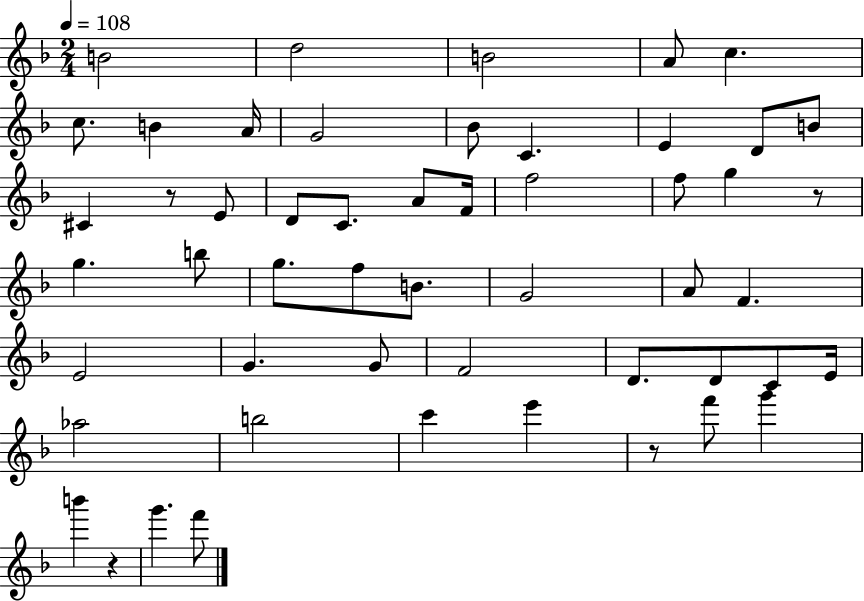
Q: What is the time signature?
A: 2/4